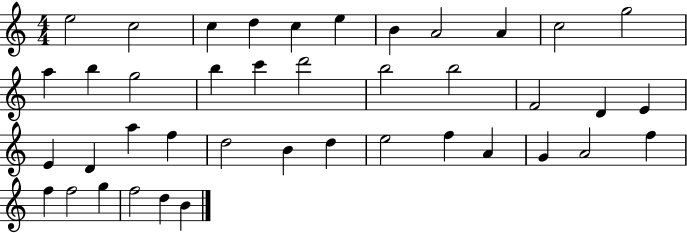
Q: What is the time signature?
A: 4/4